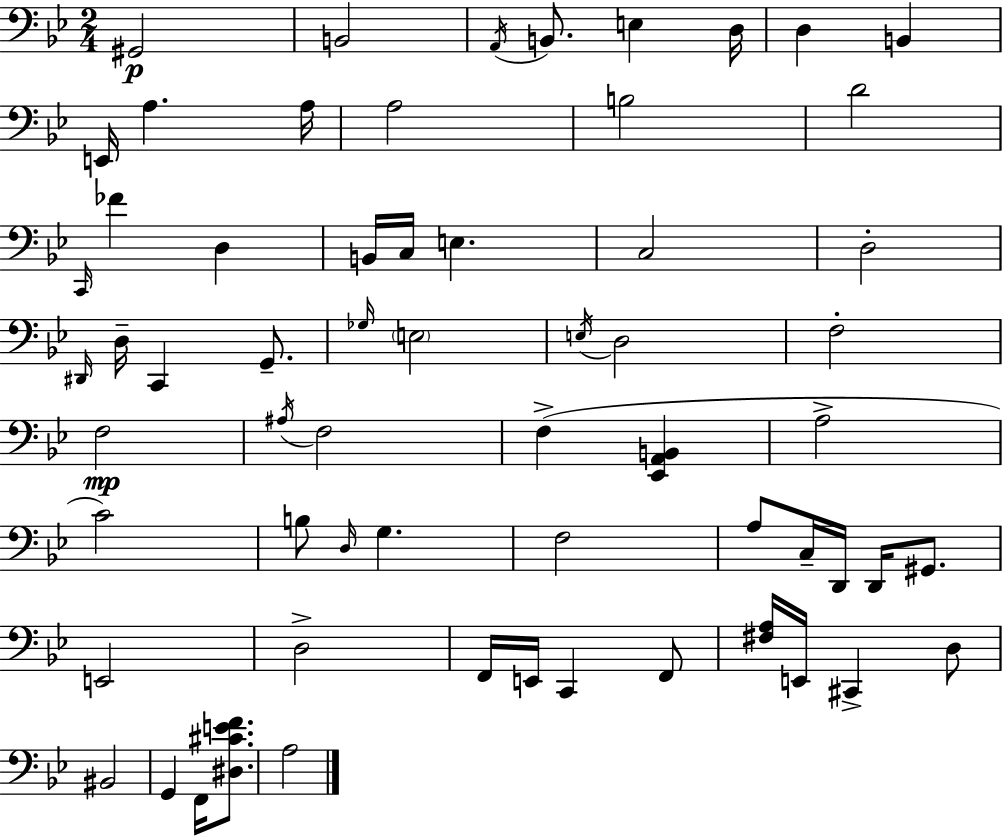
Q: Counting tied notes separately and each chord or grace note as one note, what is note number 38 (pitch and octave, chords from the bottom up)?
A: C4